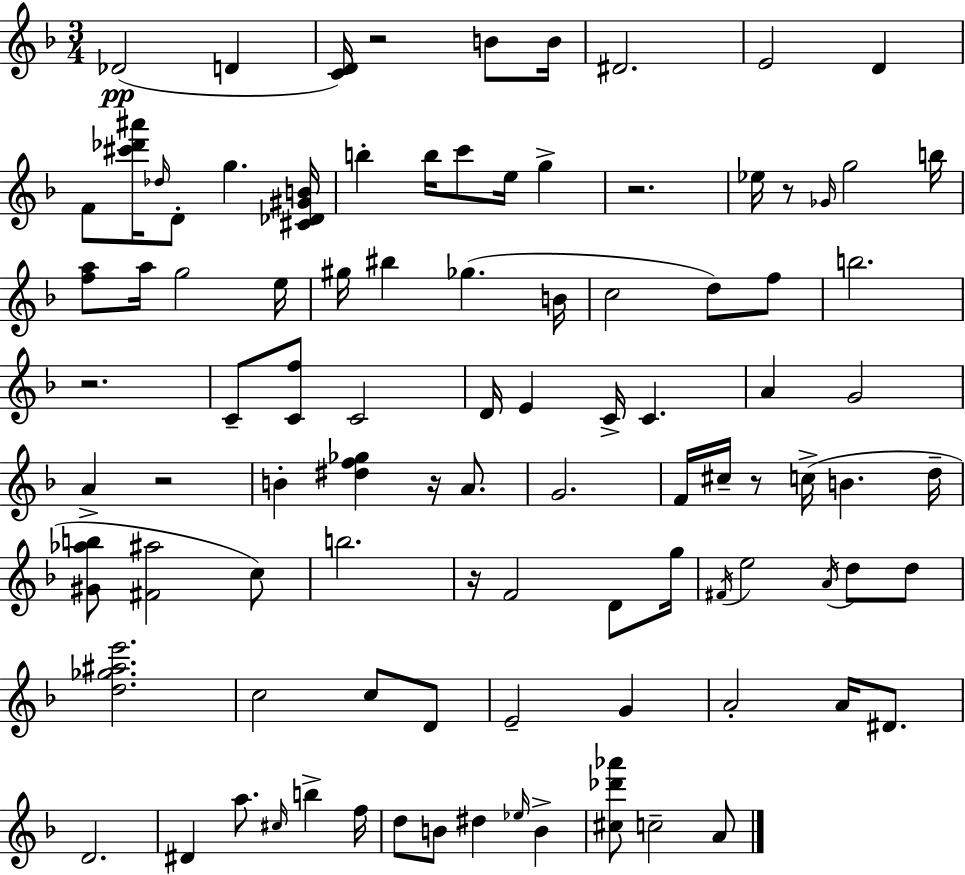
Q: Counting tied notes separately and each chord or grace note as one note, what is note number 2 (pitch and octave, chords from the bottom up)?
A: D4